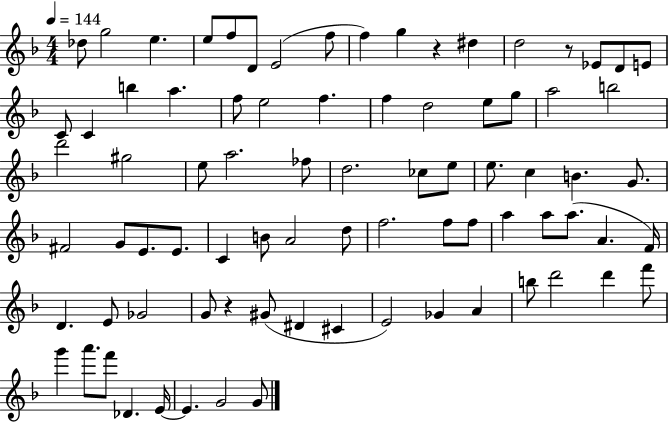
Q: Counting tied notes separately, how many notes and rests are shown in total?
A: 81